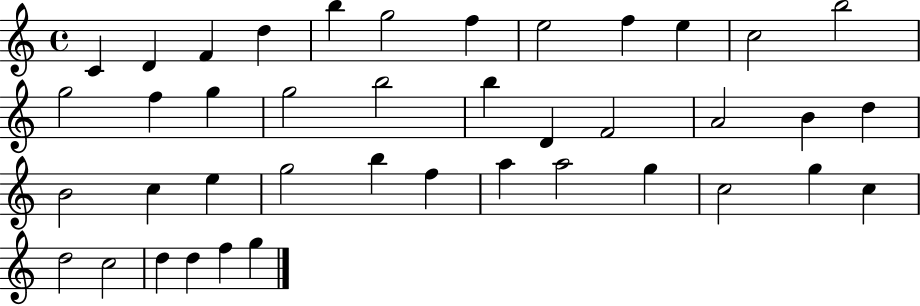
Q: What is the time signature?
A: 4/4